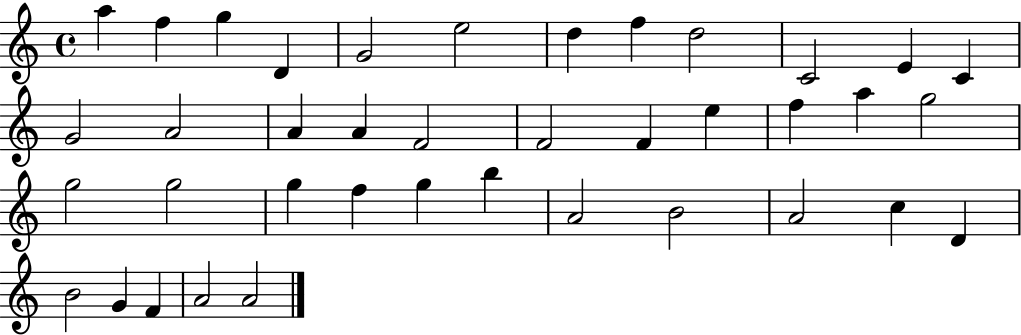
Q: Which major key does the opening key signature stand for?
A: C major